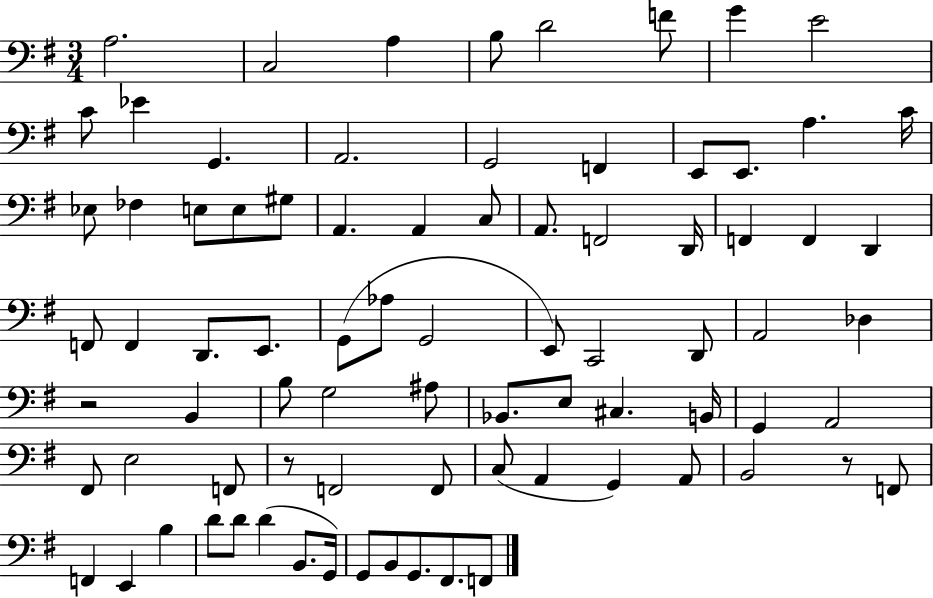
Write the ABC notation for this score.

X:1
T:
M:3/4
L:1/8
K:G clef=bass
A,6 | C,4 A,2 | B, D4 =F | G2 E4 |
C _E2 G,,3 | A,,6 | G,,4 =F,,2 | E,, E,,3/2 A,3 C/2 |
_E, _F,2 =E, =E, ^G, | A,,3 A,,2 C, | A,,3/2 =F,,4 D,,/2 | =F,,2 =F,,2 D,,2 |
=F,, =F,,2 D,,3/2 E,,3/2 | (G,, _A, G,,4 | E,,) C,,4 D,, | A,,4 _D,2 |
z4 B,,2 | B, G,4 ^A, | _B,,3/2 E, ^C,3 =B,,/2 | G,,2 A,,4 |
F,, E,4 =F,, | z =F,,4 =F,, | (C, A,,2 G,,2) A,, | B,,4 z =F,, |
=F,,2 E,,2 B,2 | D D (D2 B,,3/2 G,,/2) | G,, B,, G,,3/2 F,,3/2 =F,, |]